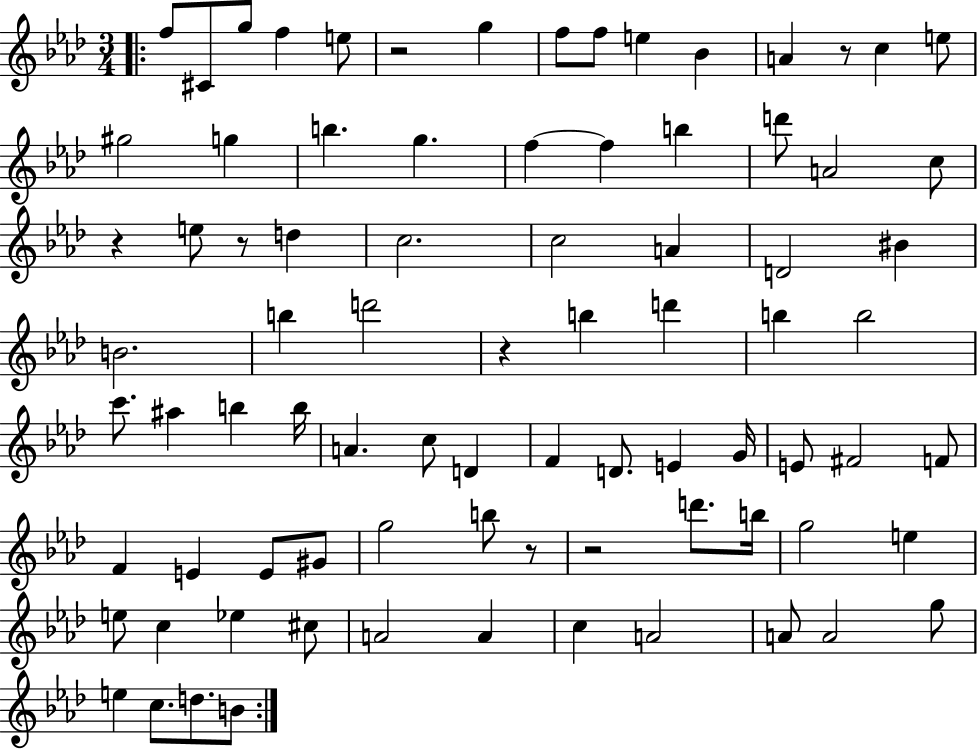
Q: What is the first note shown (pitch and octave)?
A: F5